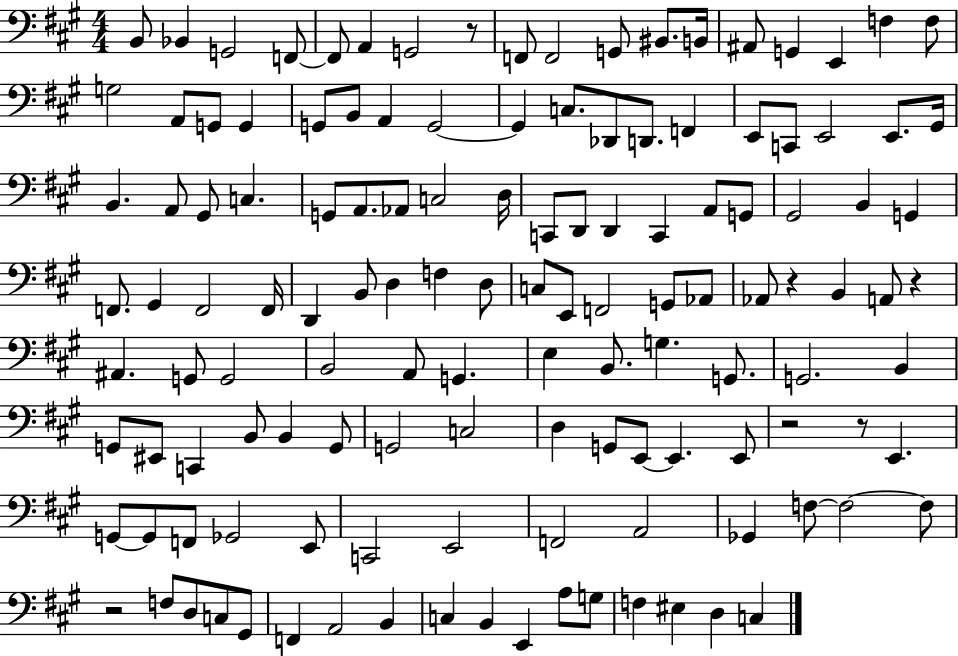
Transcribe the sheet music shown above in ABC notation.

X:1
T:
M:4/4
L:1/8
K:A clef=bass
B,, _B,,2 =G,,4 =F,,- | =F,, A,,2 =G,,4 z | =F,, =F,,4 =G,, ^B,,3/2 =B,,/2 | ^A,, =G,,2 E,,2 =F,2 =F, |
=G,4 A,, =G,, =G,,2 | =G,, B,, A,,2 =G,,4- | =G,,2 =C,3/2 _D,, =D,,3/2 =F,,2 | E,, =C,, E,,4 E,,3/2 G,,/2 |
B,,3 A,, G,, =C,3 | =G,, A,,3/2 _A,, =C,4 D,/2 | =C,, D,, D,,2 =C,,2 A,, =G,, | G,,4 B,,2 =G,,2 |
=F,,3/2 G,,2 =F,,4 =F,,/2 | D,,2 B,, D,2 =F,2 D, | =C, E,, =F,,4 =G,, _A,, | _A,, z2 B,,2 =A,, z2 |
^A,,3 =G,, =G,,4 | B,,4 A,, =G,,3 | E,2 B,,3/2 =G,3 =G,,3/2 | =G,,6 B,,2 |
=G,, ^E,, =C,,2 B,, B,,2 =G,, | =G,,4 =C,4 | D,2 =G,, E,,- E,,3 E,, | z4 z E,,3 |
=G,,- =G,, =F,, _G,,4 E,, | =C,,4 E,,4 | =F,,4 A,,4 | _G,,2 =F,- =F,4- =F, |
z4 =F, D, =C, G,, | =F,,2 A,,4 B,,2 | =C,2 B,,2 E,,2 A, =G, | =F,2 ^E,2 D,2 =C,2 |]